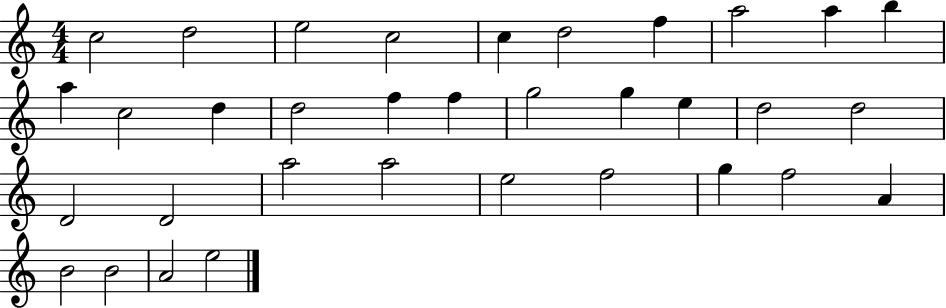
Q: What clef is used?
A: treble